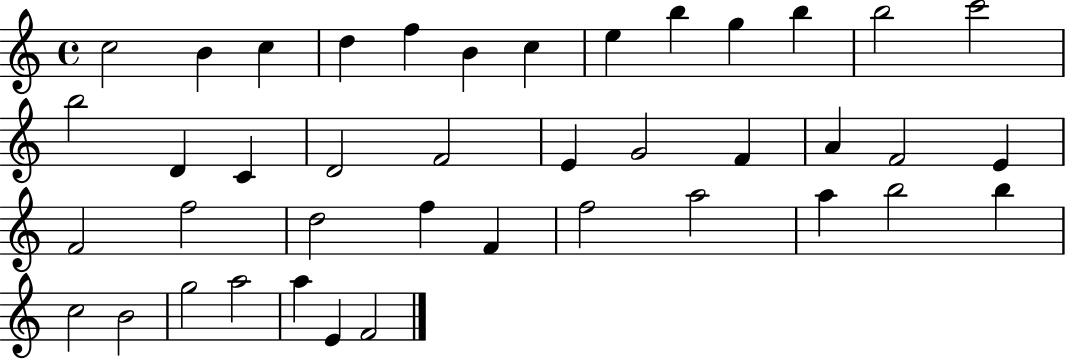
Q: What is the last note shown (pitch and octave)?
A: F4